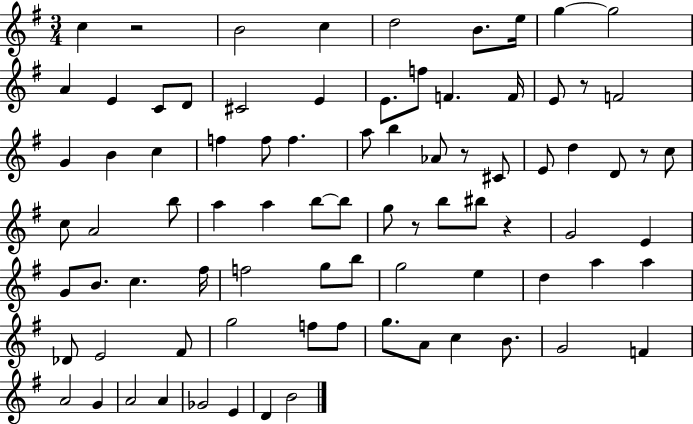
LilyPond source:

{
  \clef treble
  \numericTimeSignature
  \time 3/4
  \key g \major
  c''4 r2 | b'2 c''4 | d''2 b'8. e''16 | g''4~ g''2 | \break a'4 e'4 c'8 d'8 | cis'2 e'4 | e'8. f''8 f'4. f'16 | e'8 r8 f'2 | \break g'4 b'4 c''4 | f''4 f''8 f''4. | a''8 b''4 aes'8 r8 cis'8 | e'8 d''4 d'8 r8 c''8 | \break c''8 a'2 b''8 | a''4 a''4 b''8~ b''8 | g''8 r8 b''8 bis''8 r4 | g'2 e'4 | \break g'8 b'8. c''4. fis''16 | f''2 g''8 b''8 | g''2 e''4 | d''4 a''4 a''4 | \break des'8 e'2 fis'8 | g''2 f''8 f''8 | g''8. a'8 c''4 b'8. | g'2 f'4 | \break a'2 g'4 | a'2 a'4 | ges'2 e'4 | d'4 b'2 | \break \bar "|."
}